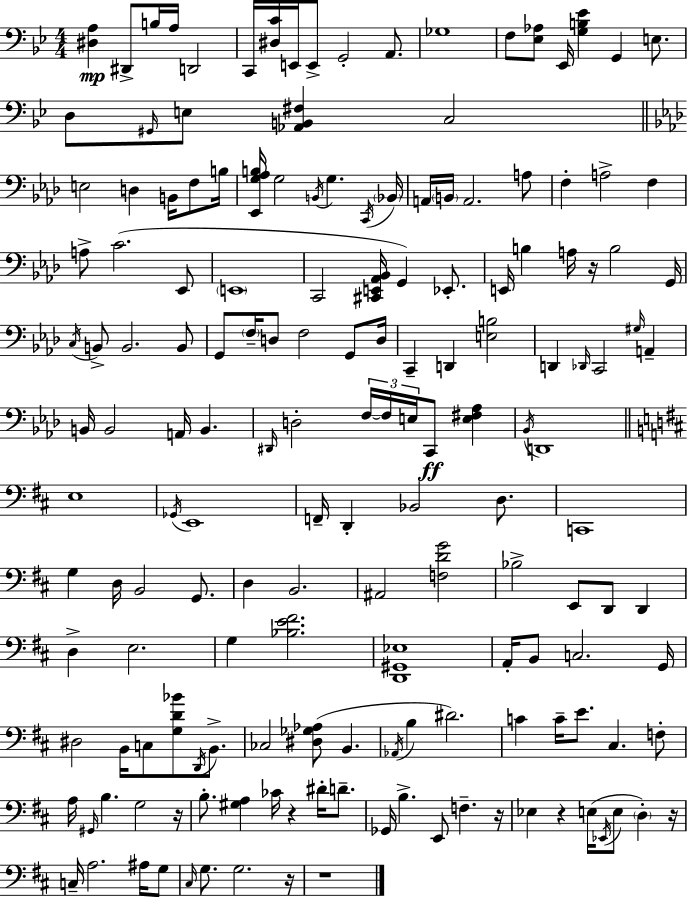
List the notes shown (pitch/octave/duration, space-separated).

[D#3,A3]/q D#2/e B3/s A3/s D2/h C2/s [D#3,C4]/s E2/s E2/e G2/h A2/e. Gb3/w F3/e [Eb3,Ab3]/e Eb2/s [G3,B3,Eb4]/q G2/q E3/e. D3/e {G#2/s} E3/e [Ab2,B2,F#3]/q C3/h E3/h D3/q B2/s F3/e B3/s [Eb2,G3,Ab3,B3]/s G3/h {B2/s} G3/q. {C2/s} Bb2/s A2/s B2/s A2/h. A3/e F3/q A3/h F3/q A3/e C4/h. Eb2/e E2/w C2/h [C#2,E2,Ab2,Bb2]/s G2/q Eb2/e. E2/s B3/q A3/s R/s B3/h G2/s {C3/s} B2/e B2/h. B2/e G2/e F3/s D3/e F3/h G2/e D3/s C2/q D2/q [E3,B3]/h D2/q {Db2/s} C2/h {G#3/s} A2/q B2/s B2/h A2/s B2/q. {D#2/s} D3/h 3(F3/s F3/s E3/s) C2/e [E3,F#3,Ab3]/q {Bb2/s} D2/w E3/w {Gb2/s} E2/w F2/s D2/q Bb2/h D3/e. C2/w G3/q D3/s B2/h G2/e. D3/q B2/h. A#2/h [F3,D4,G4]/h Bb3/h E2/e D2/e D2/q D3/q E3/h. G3/q [Bb3,E4,F#4]/h. [D2,G#2,Eb3]/w A2/s B2/e C3/h. G2/s D#3/h B2/s C3/e [G3,D4,Bb4]/e {D2/s} B2/e. Cb3/h [D#3,Gb3,Ab3]/e B2/q. {Ab2/s} B3/q D#4/h. C4/q C4/s E4/e. C#3/q. F3/e A3/s {G#2/s} B3/q. G3/h R/s B3/e. [G#3,A3]/q Cb4/s R/q D#4/s D4/e. Gb2/s B3/q. E2/e F3/q. R/s Eb3/q R/q E3/s {Eb2/s} E3/e D3/q R/s C3/s A3/h. A#3/s G3/e {C#3/s} G3/e. G3/h. R/s R/w